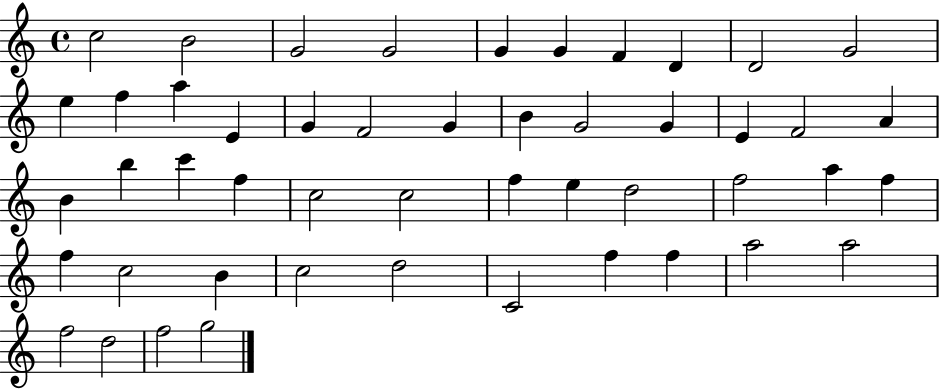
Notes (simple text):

C5/h B4/h G4/h G4/h G4/q G4/q F4/q D4/q D4/h G4/h E5/q F5/q A5/q E4/q G4/q F4/h G4/q B4/q G4/h G4/q E4/q F4/h A4/q B4/q B5/q C6/q F5/q C5/h C5/h F5/q E5/q D5/h F5/h A5/q F5/q F5/q C5/h B4/q C5/h D5/h C4/h F5/q F5/q A5/h A5/h F5/h D5/h F5/h G5/h